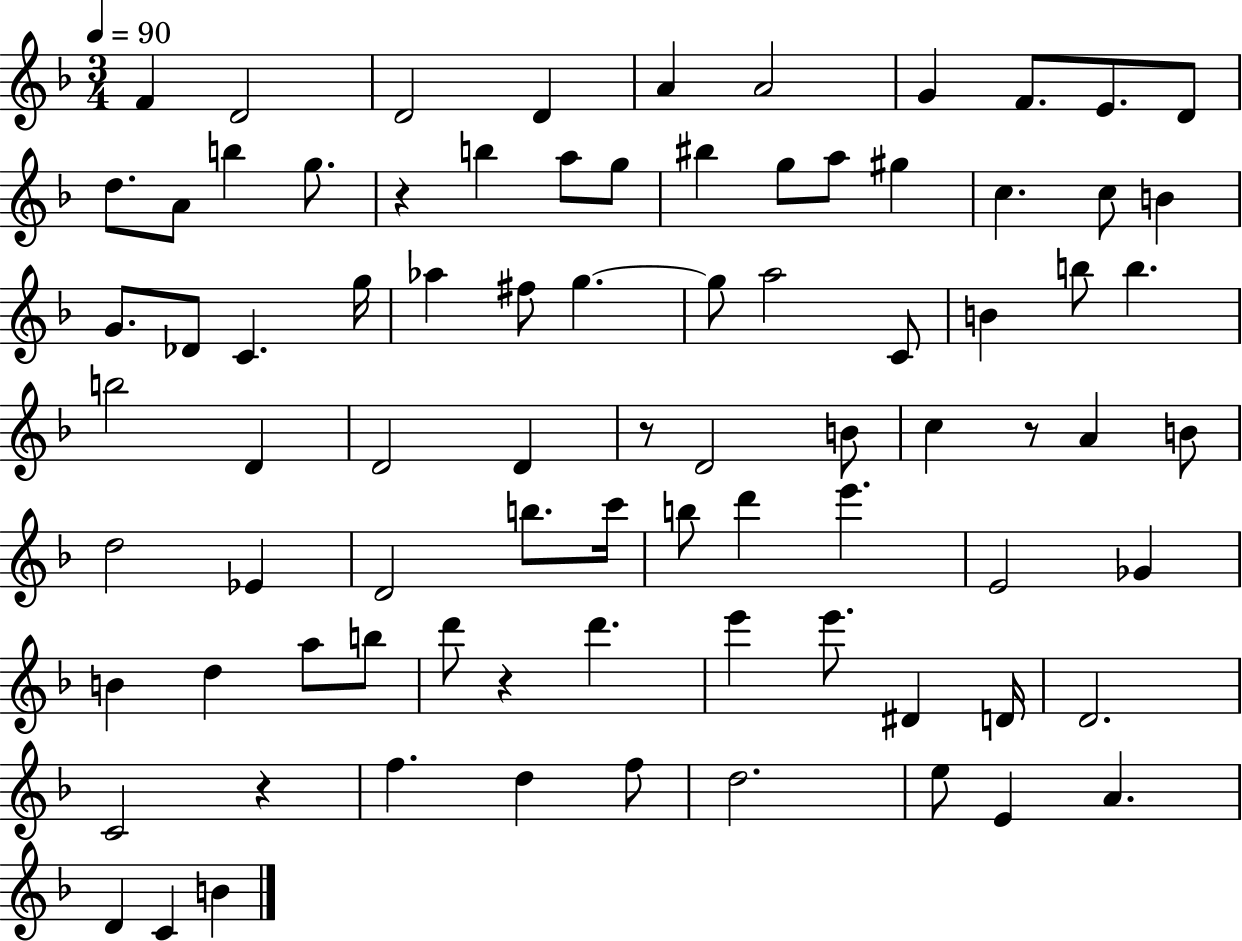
{
  \clef treble
  \numericTimeSignature
  \time 3/4
  \key f \major
  \tempo 4 = 90
  f'4 d'2 | d'2 d'4 | a'4 a'2 | g'4 f'8. e'8. d'8 | \break d''8. a'8 b''4 g''8. | r4 b''4 a''8 g''8 | bis''4 g''8 a''8 gis''4 | c''4. c''8 b'4 | \break g'8. des'8 c'4. g''16 | aes''4 fis''8 g''4.~ | g''8 a''2 c'8 | b'4 b''8 b''4. | \break b''2 d'4 | d'2 d'4 | r8 d'2 b'8 | c''4 r8 a'4 b'8 | \break d''2 ees'4 | d'2 b''8. c'''16 | b''8 d'''4 e'''4. | e'2 ges'4 | \break b'4 d''4 a''8 b''8 | d'''8 r4 d'''4. | e'''4 e'''8. dis'4 d'16 | d'2. | \break c'2 r4 | f''4. d''4 f''8 | d''2. | e''8 e'4 a'4. | \break d'4 c'4 b'4 | \bar "|."
}